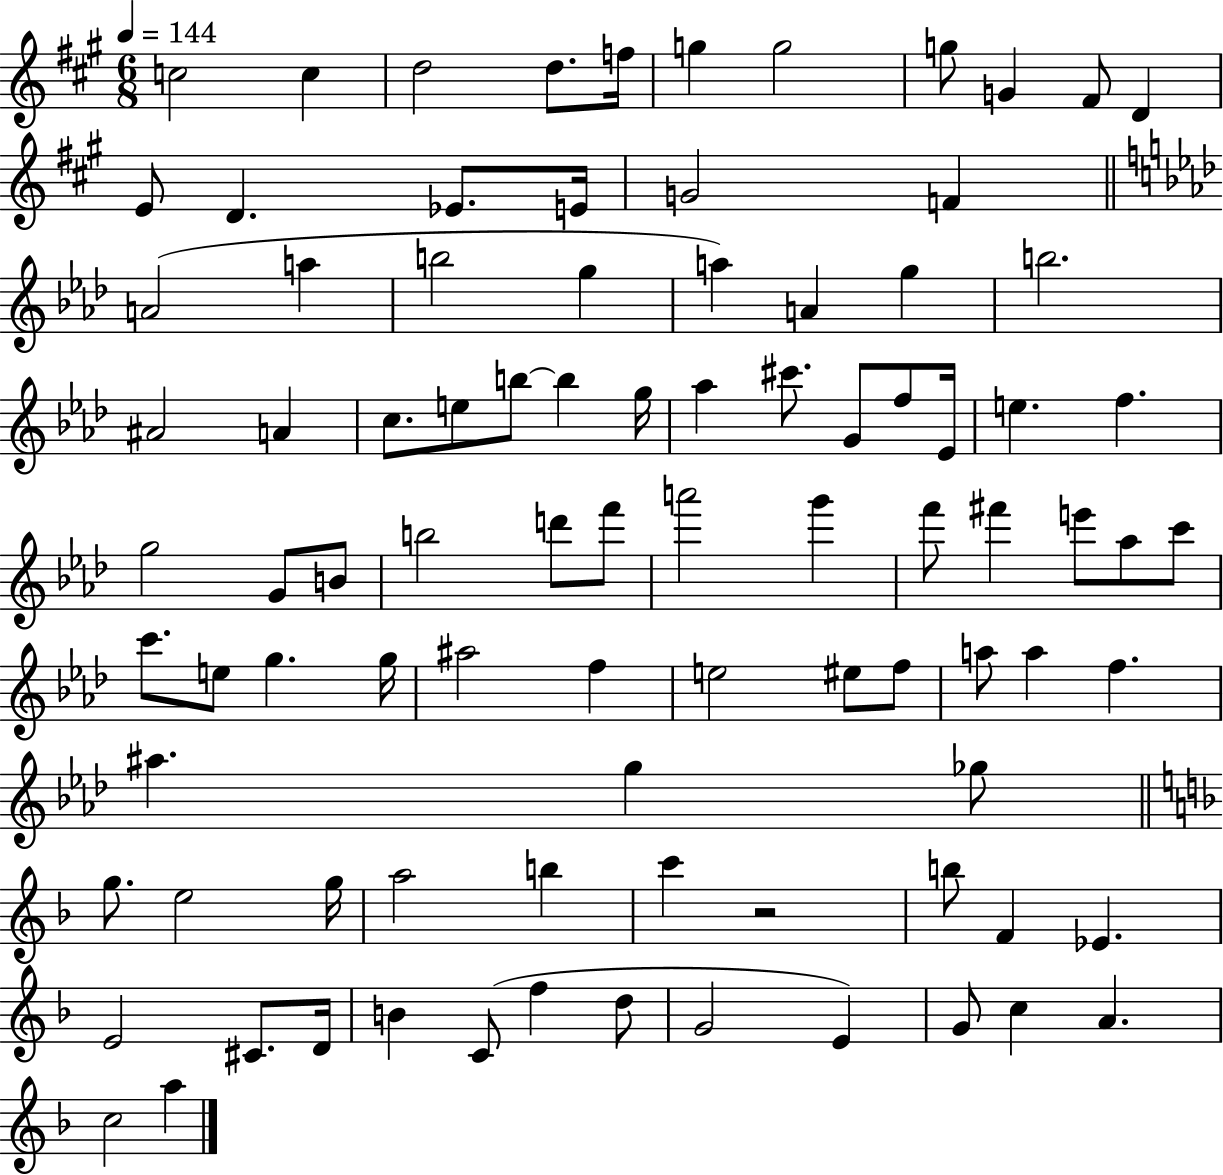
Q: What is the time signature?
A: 6/8